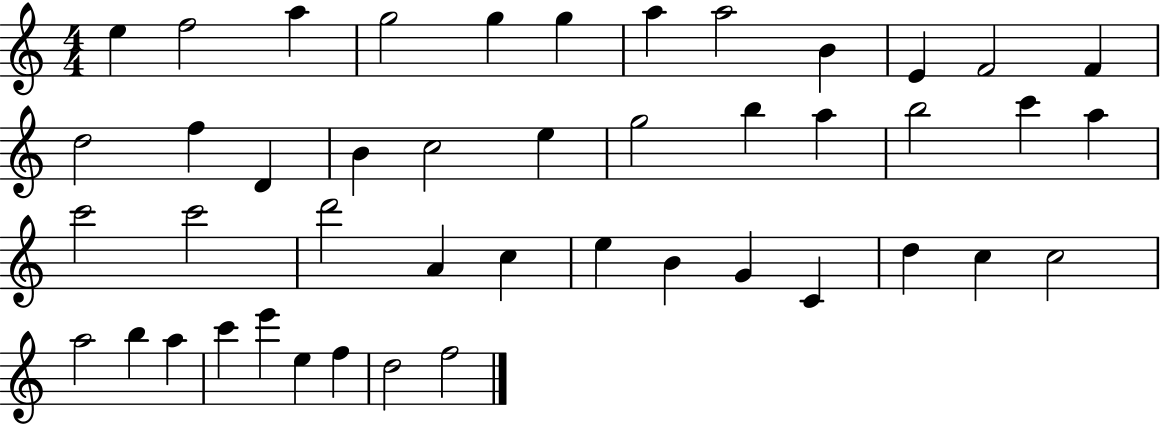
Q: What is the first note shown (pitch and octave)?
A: E5